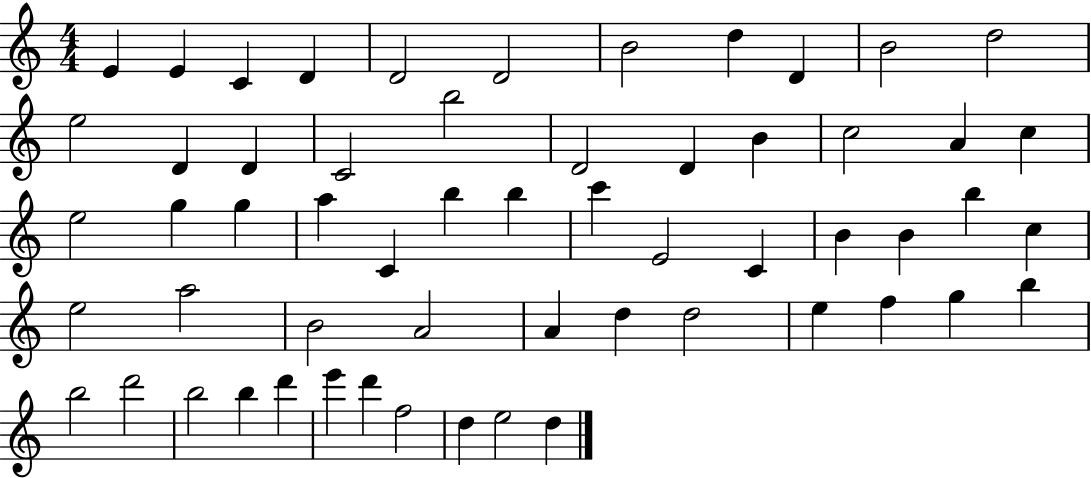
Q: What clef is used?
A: treble